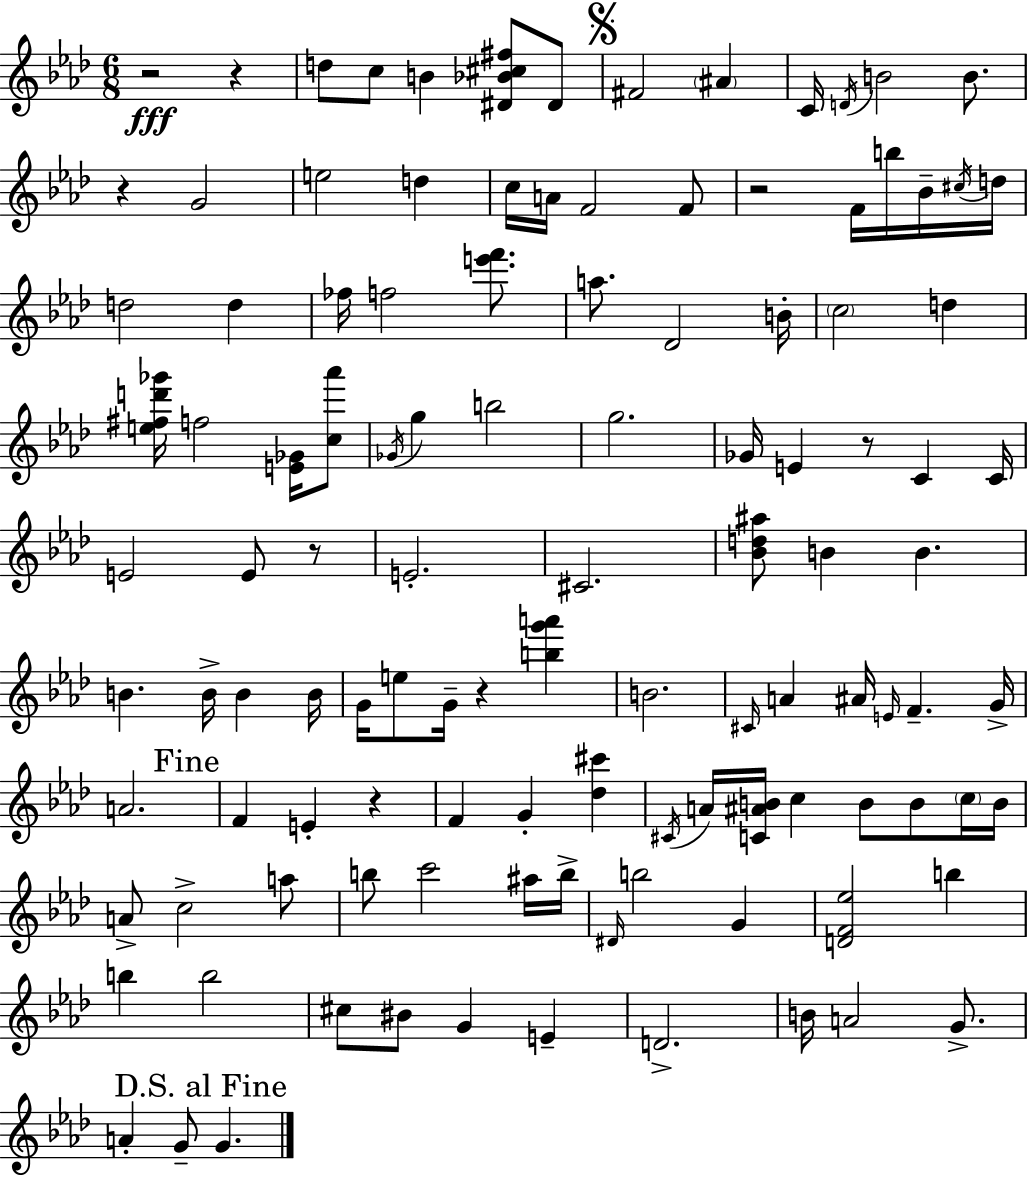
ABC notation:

X:1
T:
M:6/8
L:1/8
K:Ab
!fff!z4 z2 | =d c =B2 [^D_B^c^f] ^D !segno!| ^F4 ^A2 | C/2 {/=D/2} =B4 =B3/2 |
z2 G4 | =e4 =d2 | c/2 =A/2 F4 F | z4 F/2 =b/2 !tenuto!_B/2 {/^c/2} =d/2 |
=d4 =d2 | _f/2 =f4 [=e'=f']3/2 | =a3/2 D4 .=B/2 | c4 =d2 |
[=e^f=d'_g']/2 =f4 [=E_G]/2 [ca'] | {/_G/2} =g2 =b4 | g6 | _G/2 =E2 z C2 C/2 |
=E4 =E z | .=E6 | ^C6 | [B=d^a] =B2 =B3 |
=B3 !accent!=B/2 =B2 =B/2 | G/2 =e !tenuto!G/2 z2 [=bg'=a']2 | =B6 | {^C/2} =A2 ^A/2 {=E/2} !tenuto!F3 !accent!G/2 |
=A6 "^Fine"| F2 .=E2 z2 | F2 .G2 [d^c']2 | {/^C/2} =A/2 [=C^A=B]/2 =c2 =B =B =c/2 =B/2 |
!accent!=A !accent!c4 =a | =b c'4 ^a/2 !accent!=b/2 | {^D/2} =b4 G2 | [=DFe]4 =b2 |
=b2 =b4 | ^c ^B G2 !tenuto!=E2 | !accent!=D6 | =B/2 =A4 !accent!G3/2 |
.=A2 !tenuto!G G3 "^D.S. al Fine"|]